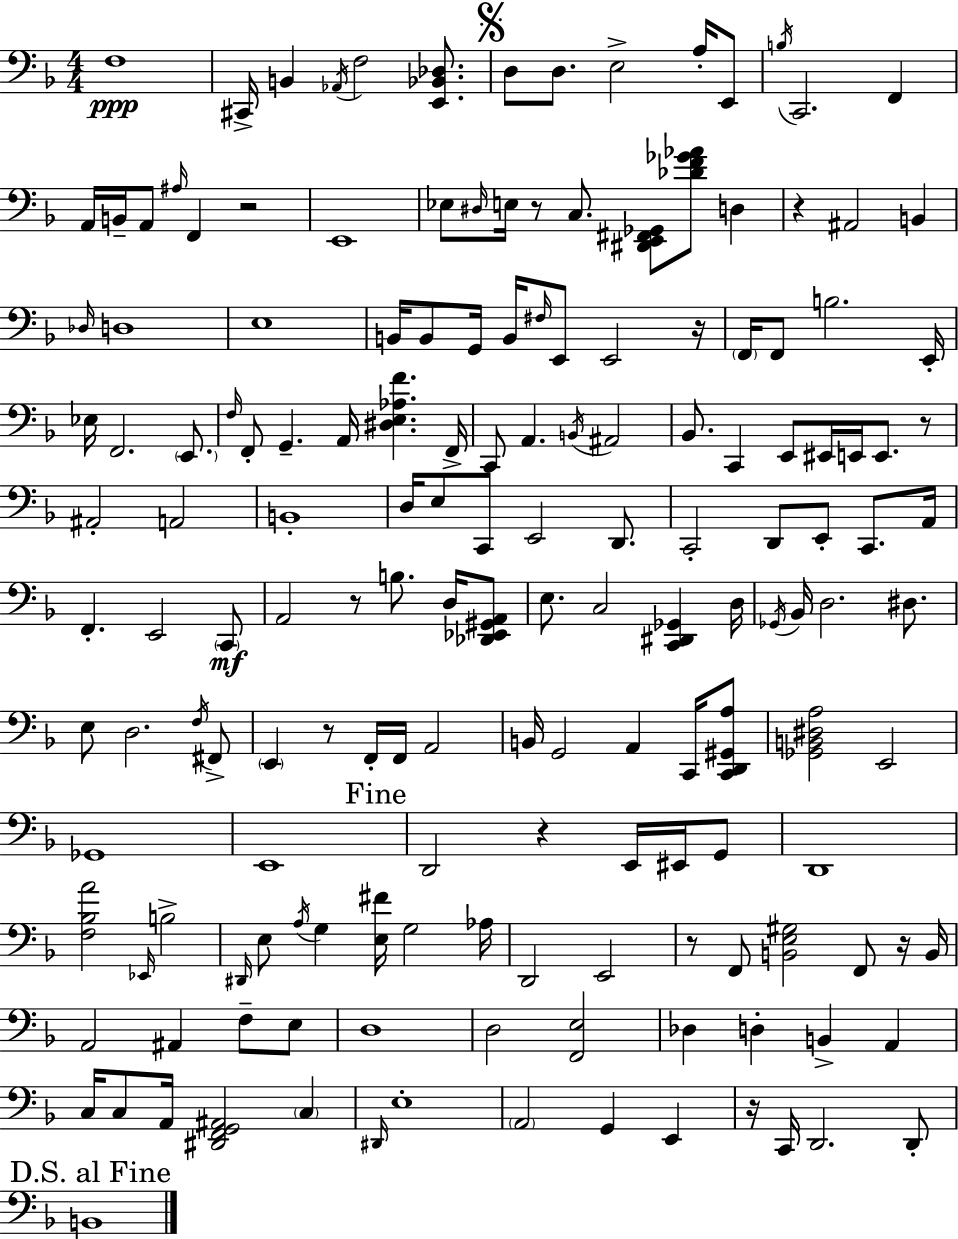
X:1
T:
M:4/4
L:1/8
K:F clef=bass
!ppp!F,8 | !accent!^C,,/2 =B,,2 {/_A,,/2} F,4 [E,,_B,,_D,]3/2 !segno!| D, D,3/2 !accent!E,4 .A,/2 E,, | {/=B,/2} C,,6 F,,2 |
A,,/2 !tenuto!=B,,/2 A,, {^A,/2} F,,2 z4 | E,,8 | _E, {^D,/2} =E,/2 z C,3/2 [^D,,=E,,^F,,_G,,] [_D=F_G_A] =D,2 | z2 ^A,,4 =B,,2 |
{_D,/2} =D,8 | E,8 | =B,,/2 =B,, G,,/2 =B,,/2 {^F,/2} E,, E,,4 z/2 | F,,/2 F,, =B,6 .E,,/2 |
_E,/2 F,,6 =E,,3/2 | {F,/2} .F,, !tenuto!G,,3 A,,/2 [^D,E,_A,F]3 !accent!F,,/2 | C,, A,,3 {/=B,,/2} ^A,,4 | B,,3/2 C,,2 E,, ^E,,/2 =E,,/2 =E,,3/2 z |
.^A,,4 =A,,4 | .=B,,8 | D,/2 E, C,, E,,4 D,,3/2 | .C,,4 D,, .E,, C,,3/2 A,,/2 |
.F,,3 E,,4 !mf!C,, | A,,4 z =B,3/2 D,/2 [_D,,_E,,^G,,A,,] | E,3/2 C,4 [C,,^D,,_G,,]2 =D,/2 | {/_G,,/2} B,,/2 D,6 ^D,3/2 |
E, D,6 {/F,/2} !accent!^F,, | E,,2 z .F,,/2 F,,/2 A,,4 | =B,,/2 G,,4 A,,2 C,,/2 [C,,D,,^G,,A,] | [_G,,=B,,^D,A,]4 E,,4 |
_G,,8 | E,,8 "^Fine"| D,,4 z2 E,,/2 ^E,,/2 G,, | D,,8 |
[F,B,A]4 {_E,,/2} !accent!=B,4 | {^D,,/2} E, {/A,/2} G,2 [E,^F]/2 G,4 _A,/2 | D,,4 E,,4 | z F,, [=B,,E,^G,]4 F,, z/2 =B,,/2 |
A,,4 ^A,,2 !tenuto!F, E, | D,8 | D,4 [F,,E,]4 | _D,2 .=D,2 !accent!=B,,2 A,,2 |
C,/2 C, A,,/2 [^D,,F,,G,,^A,,]4 C,2 | {^D,,/2} .E,8 | A,,4 G,,2 E,,2 | z/2 C,,/2 D,,6 .D,, |
=B,,8 "^D.S. al Fine"|]